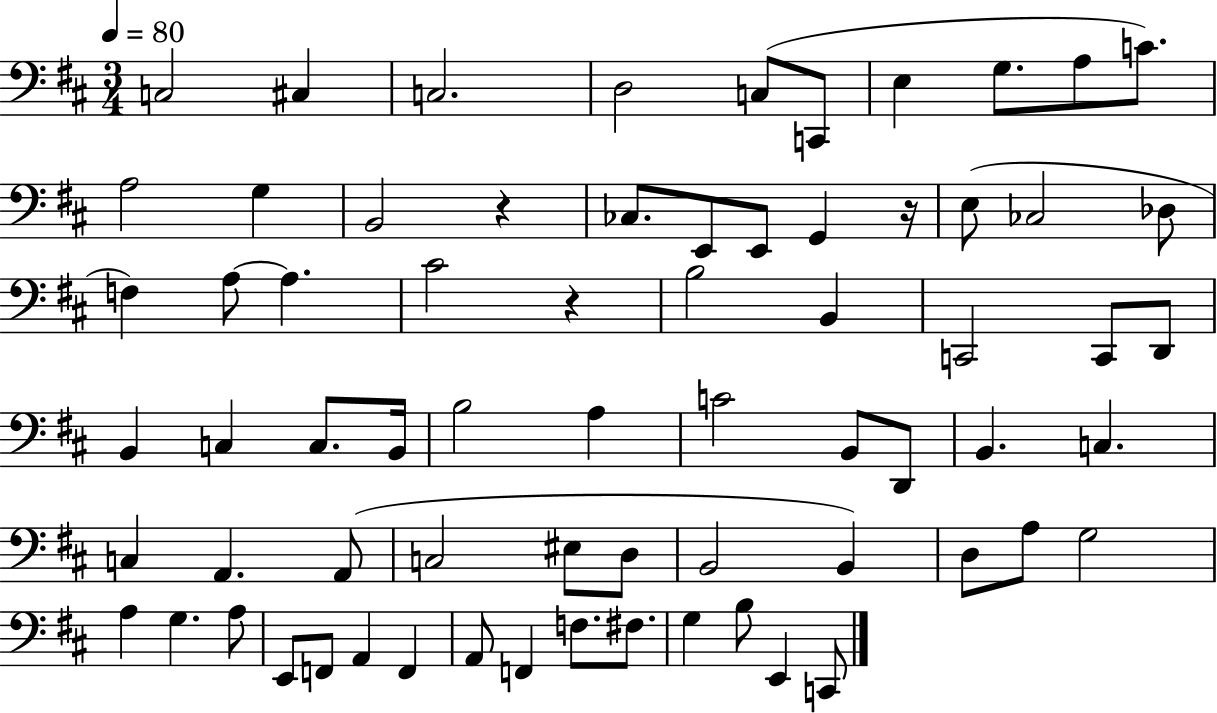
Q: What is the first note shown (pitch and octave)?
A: C3